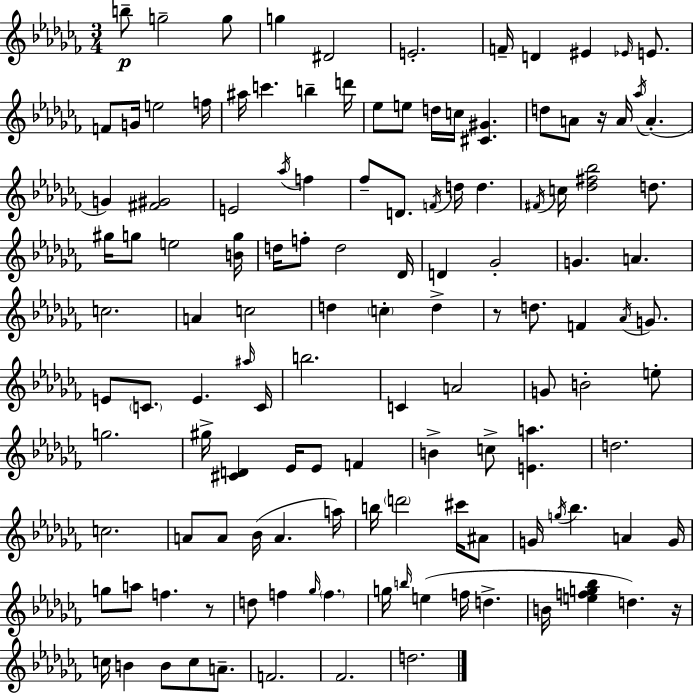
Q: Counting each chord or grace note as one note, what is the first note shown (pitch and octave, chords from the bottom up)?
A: B5